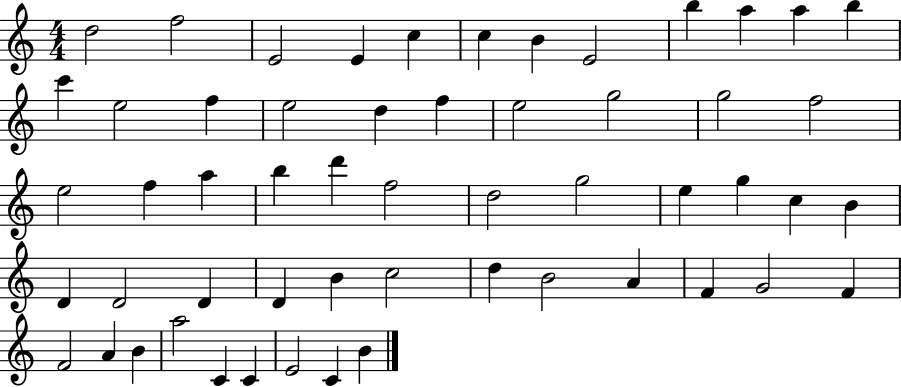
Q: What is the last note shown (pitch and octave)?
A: B4